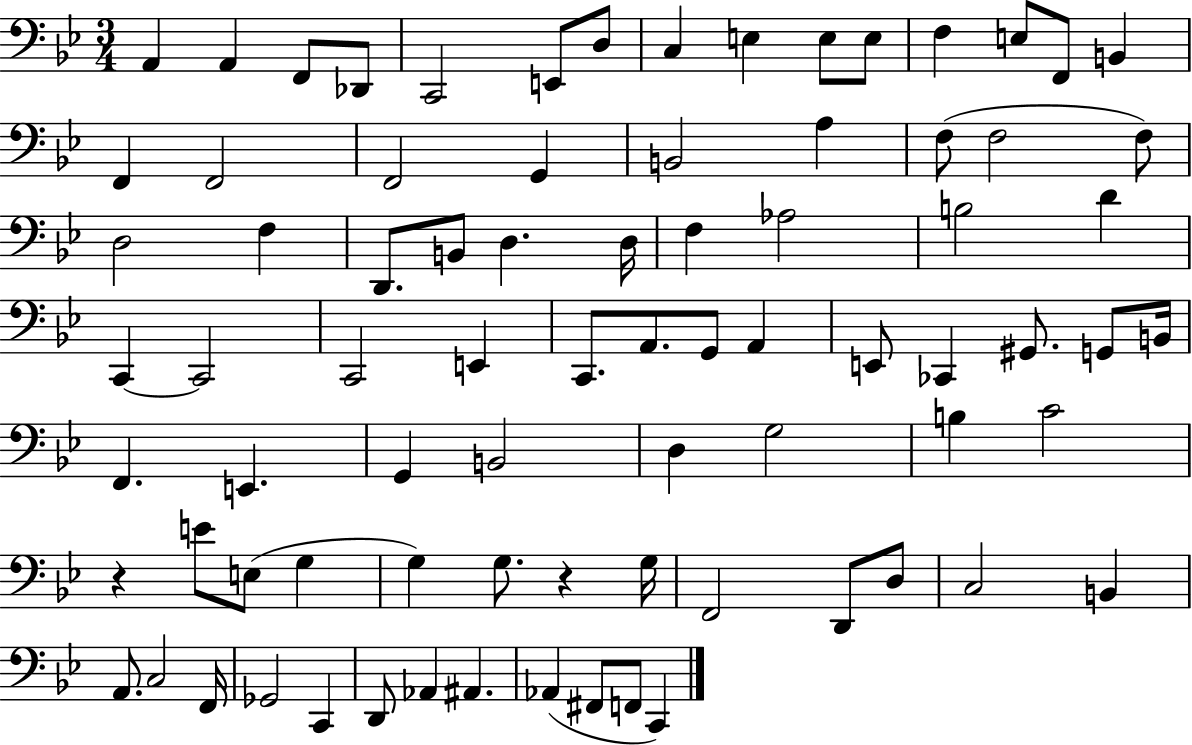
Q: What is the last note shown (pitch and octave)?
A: C2